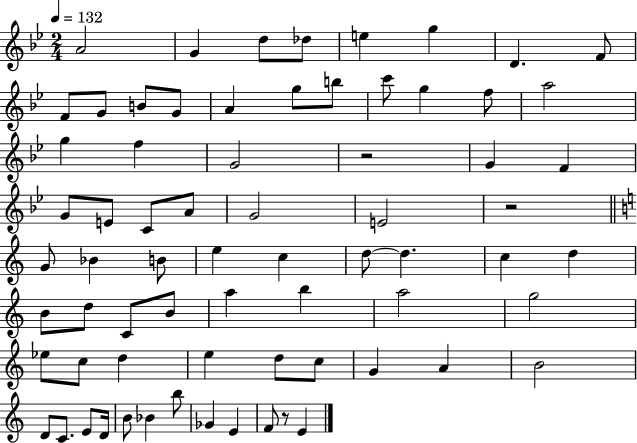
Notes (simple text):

A4/h G4/q D5/e Db5/e E5/q G5/q D4/q. F4/e F4/e G4/e B4/e G4/e A4/q G5/e B5/e C6/e G5/q F5/e A5/h G5/q F5/q G4/h R/h G4/q F4/q G4/e E4/e C4/e A4/e G4/h E4/h R/h G4/e Bb4/q B4/e E5/q C5/q D5/e D5/q. C5/q D5/q B4/e D5/e C4/e B4/e A5/q B5/q A5/h G5/h Eb5/e C5/e D5/q E5/q D5/e C5/e G4/q A4/q B4/h D4/e C4/e. E4/e D4/s B4/e Bb4/q B5/e Gb4/q E4/q F4/e R/e E4/q